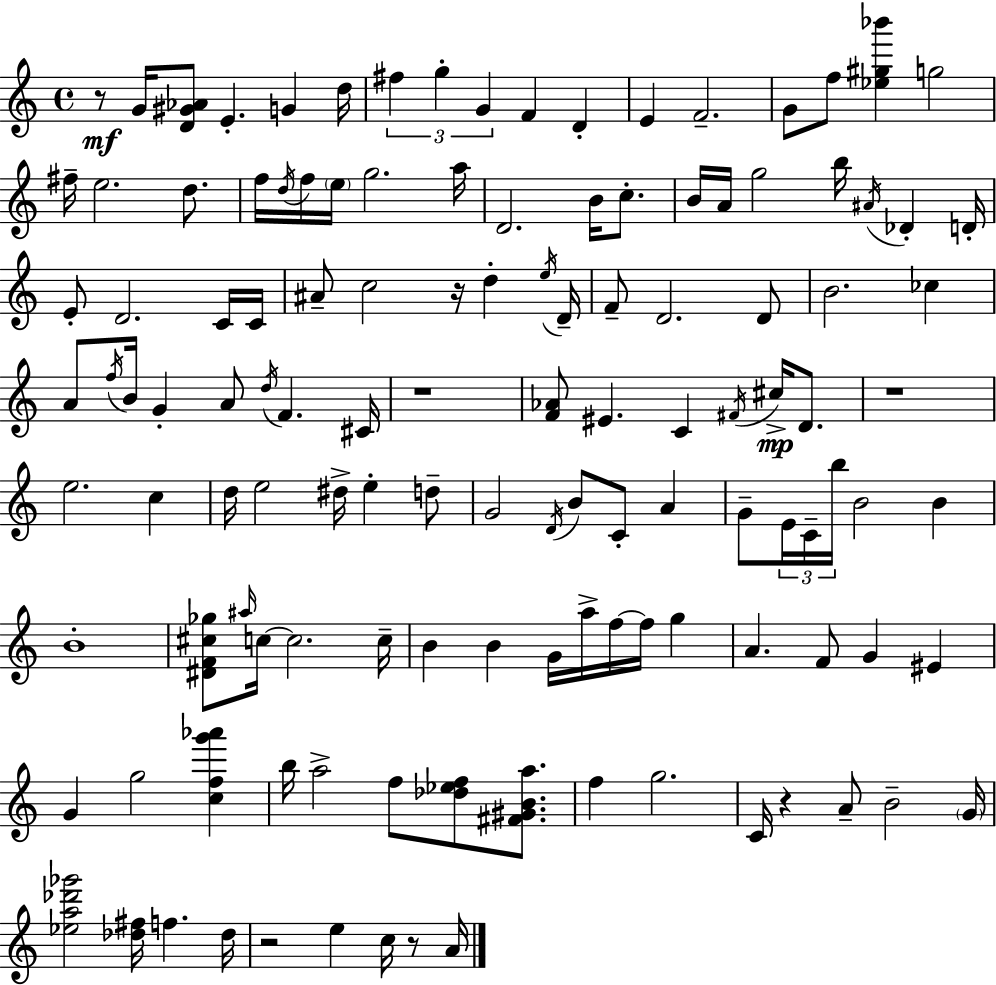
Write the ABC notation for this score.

X:1
T:
M:C
L:1/8
K:C
!mf!z G/2 [D^G_A] .E3 =G2 d/2 | (3^f2 .g2 G2 =F2 .D2 | E2 !tenuto!F6 | G f [_e^g_b']2 =g4 |
!tenuto!^f/2 e6 d3/2 | f/2 {/d/2} f/2 e/2 g6 a/2 | D6 B/2 .c3/2 | B/2 A/2 g4 b/2 {/^A/2} ._D2 .=D/2 |
.E D6 C/2 C/2 | !tenuto!^A c4 z/2 .d2 {/e/2} !tenuto!D/2 | !tenuto!F D6 D | B6 _c2 |
A {/f/2} B/2 .G2 A {/d/2} F3 ^C/2 | z8 | [F_A] ^E3 C2 {/^F/2} !mp!!accent!^c/2 D3/2 | z8 |
e6 c2 | d/2 e4 !accent!^d/2 .e2 !tenuto!=d | G4 {/D/2} B .C A2 | !tenuto!G (3E/2 !tenuto!C/2 b/2 B4 B2 |
.B8 | [^DF^c_g] {^a/2} =c/2- =c6 !tenuto!=c/2 | B2 B2 G/2 !accent!a/2 f/2- f/2 g2 | A3 F G2 ^E2 |
G2 g4 [cfg'_a']2 | b/2 !accent!a4 f [_d_ef] [^F^GBa]3/2 | f2 g6 | C/2 z2 !tenuto!A !tenuto!B4 G/2 |
[_ea_d'_g']4 [_d^f]/2 =f3 _d/2 | z4 e2 c/2 z A/2 |]